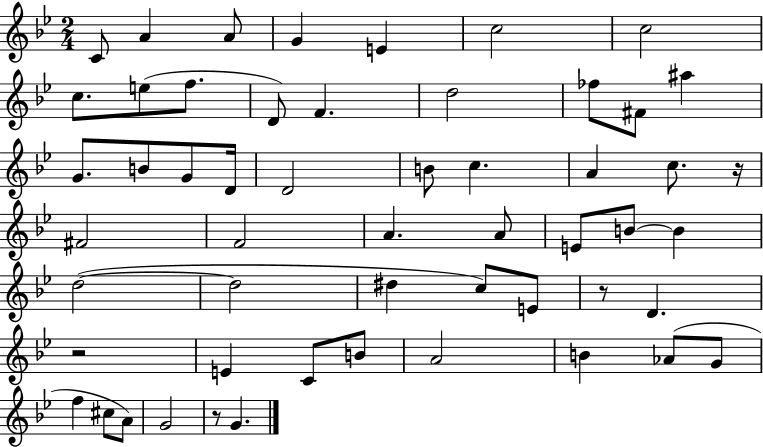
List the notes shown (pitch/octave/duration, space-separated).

C4/e A4/q A4/e G4/q E4/q C5/h C5/h C5/e. E5/e F5/e. D4/e F4/q. D5/h Fb5/e F#4/e A#5/q G4/e. B4/e G4/e D4/s D4/h B4/e C5/q. A4/q C5/e. R/s F#4/h F4/h A4/q. A4/e E4/e B4/e B4/q D5/h D5/h D#5/q C5/e E4/e R/e D4/q. R/h E4/q C4/e B4/e A4/h B4/q Ab4/e G4/e F5/q C#5/e A4/e G4/h R/e G4/q.